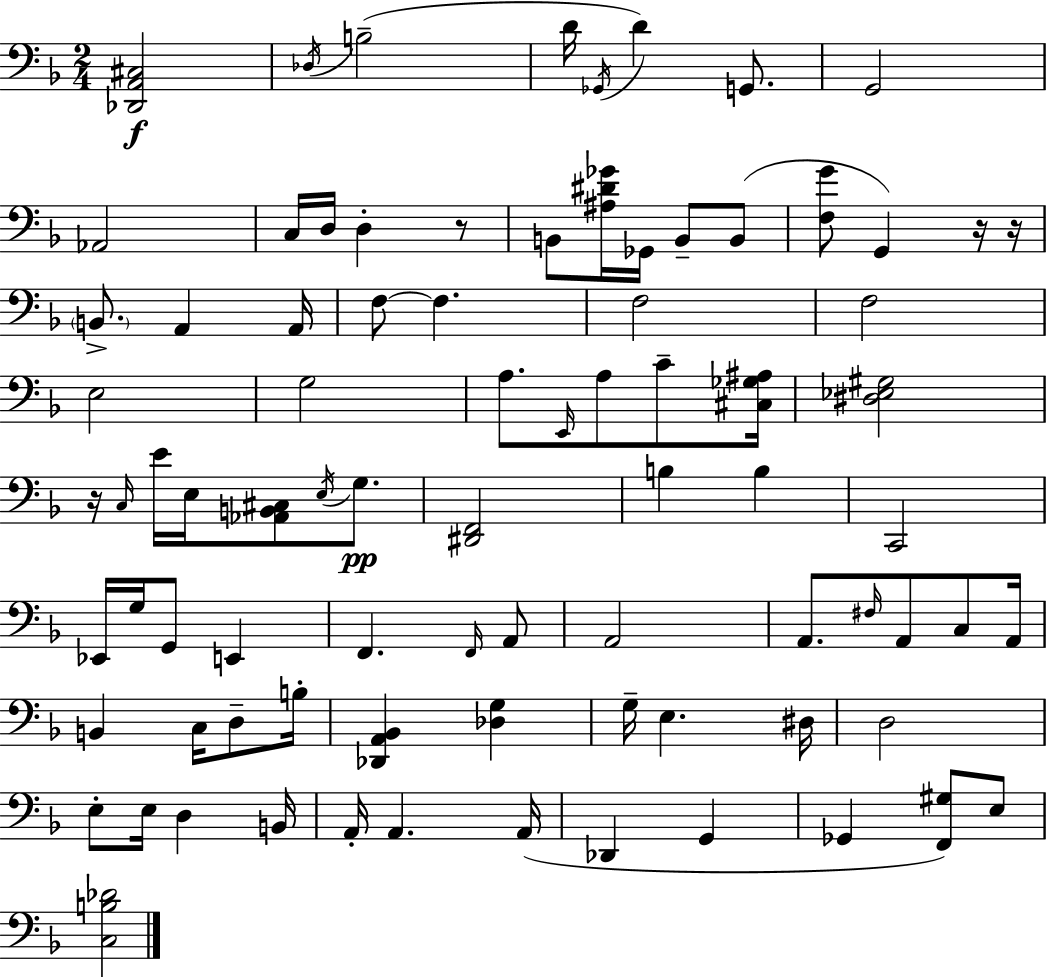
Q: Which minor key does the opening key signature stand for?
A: D minor